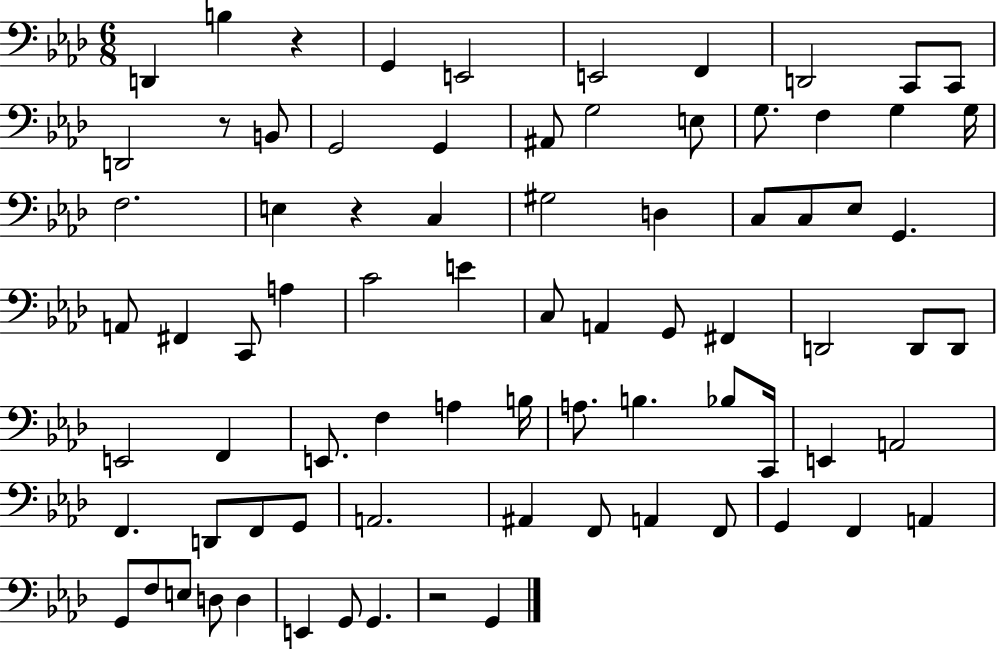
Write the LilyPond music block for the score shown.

{
  \clef bass
  \numericTimeSignature
  \time 6/8
  \key aes \major
  d,4 b4 r4 | g,4 e,2 | e,2 f,4 | d,2 c,8 c,8 | \break d,2 r8 b,8 | g,2 g,4 | ais,8 g2 e8 | g8. f4 g4 g16 | \break f2. | e4 r4 c4 | gis2 d4 | c8 c8 ees8 g,4. | \break a,8 fis,4 c,8 a4 | c'2 e'4 | c8 a,4 g,8 fis,4 | d,2 d,8 d,8 | \break e,2 f,4 | e,8. f4 a4 b16 | a8. b4. bes8 c,16 | e,4 a,2 | \break f,4. d,8 f,8 g,8 | a,2. | ais,4 f,8 a,4 f,8 | g,4 f,4 a,4 | \break g,8 f8 e8 d8 d4 | e,4 g,8 g,4. | r2 g,4 | \bar "|."
}